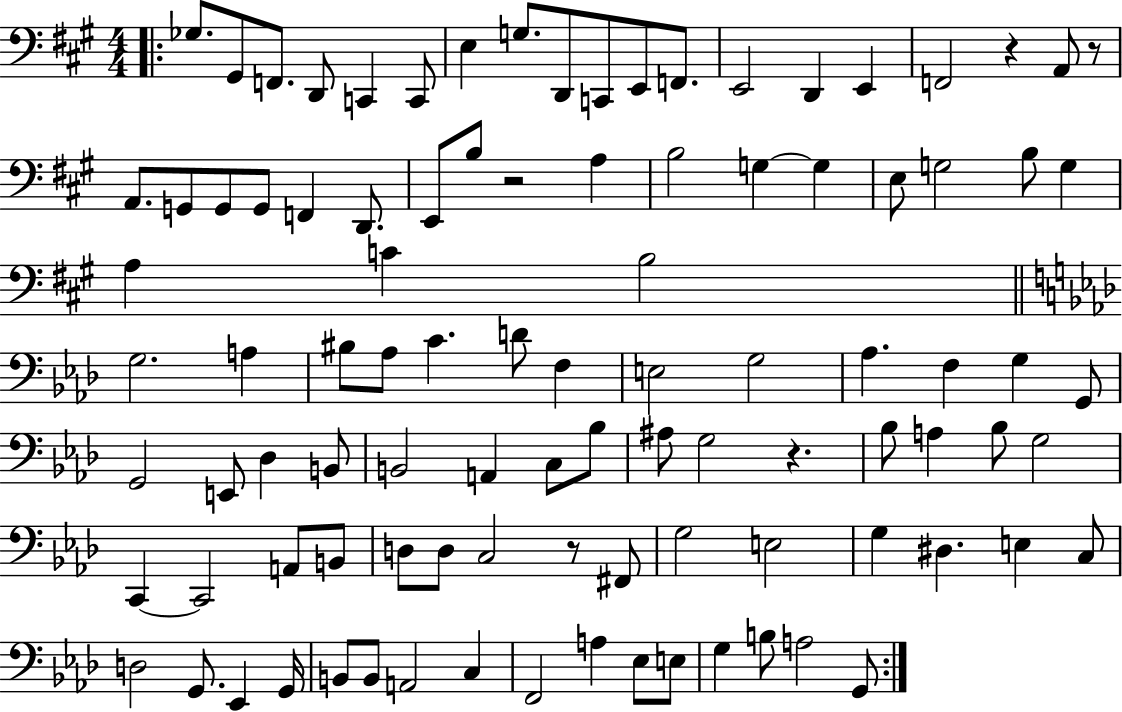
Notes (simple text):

Gb3/e. G#2/e F2/e. D2/e C2/q C2/e E3/q G3/e. D2/e C2/e E2/e F2/e. E2/h D2/q E2/q F2/h R/q A2/e R/e A2/e. G2/e G2/e G2/e F2/q D2/e. E2/e B3/e R/h A3/q B3/h G3/q G3/q E3/e G3/h B3/e G3/q A3/q C4/q B3/h G3/h. A3/q B#3/e Ab3/e C4/q. D4/e F3/q E3/h G3/h Ab3/q. F3/q G3/q G2/e G2/h E2/e Db3/q B2/e B2/h A2/q C3/e Bb3/e A#3/e G3/h R/q. Bb3/e A3/q Bb3/e G3/h C2/q C2/h A2/e B2/e D3/e D3/e C3/h R/e F#2/e G3/h E3/h G3/q D#3/q. E3/q C3/e D3/h G2/e. Eb2/q G2/s B2/e B2/e A2/h C3/q F2/h A3/q Eb3/e E3/e G3/q B3/e A3/h G2/e